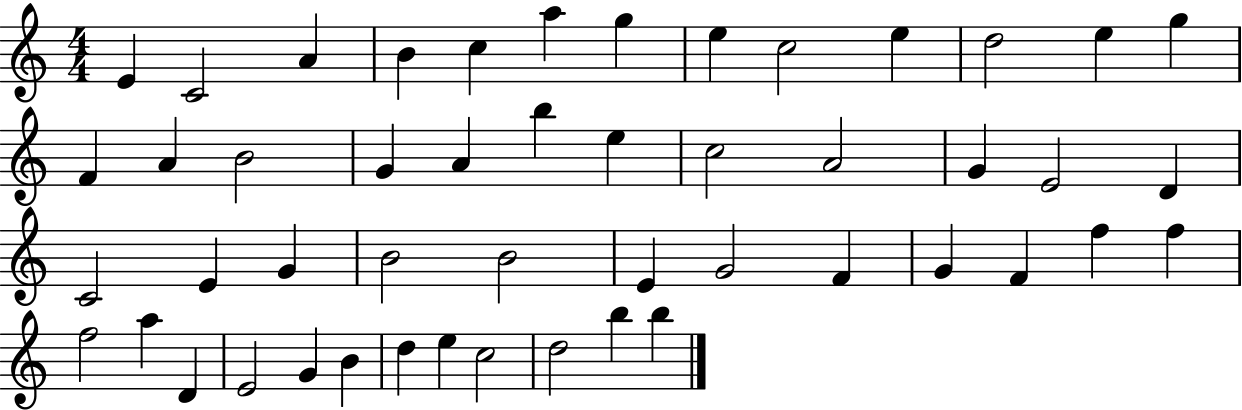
X:1
T:
M:4/4
L:1/8
K:C
E2 C4 A2 | B2 c2 a2 g2 | e2 c4 e2 | d4 e2 g2 |
F2 A2 B4 | G2 A2 b2 e2 | c4 A4 | G2 E4 D2 |
C4 E2 G2 | B4 B4 | E2 G4 F2 | G2 F2 f2 f2 |
f4 a2 D2 | E4 G2 B2 | d2 e2 c4 | d4 b2 b2 |]